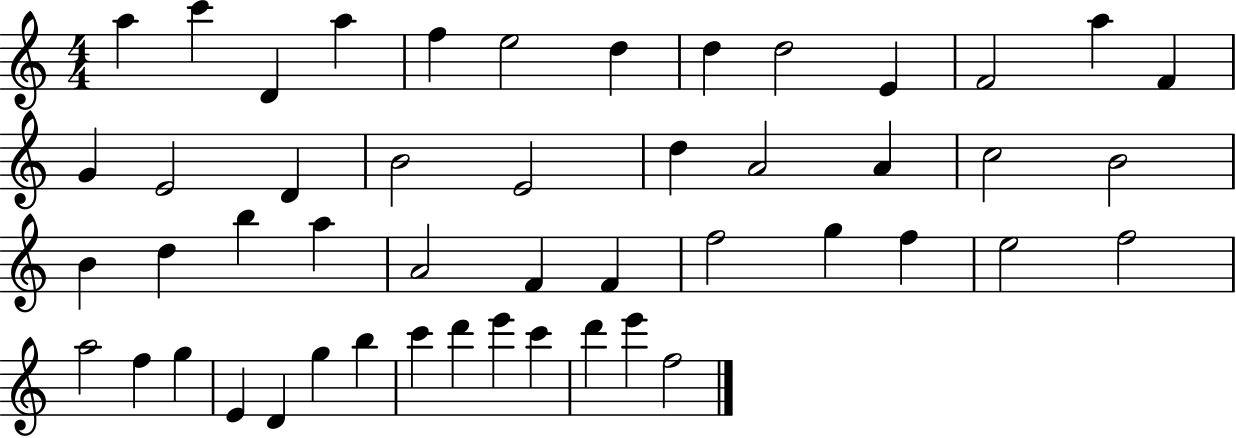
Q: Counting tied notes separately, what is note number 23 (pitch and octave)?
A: B4